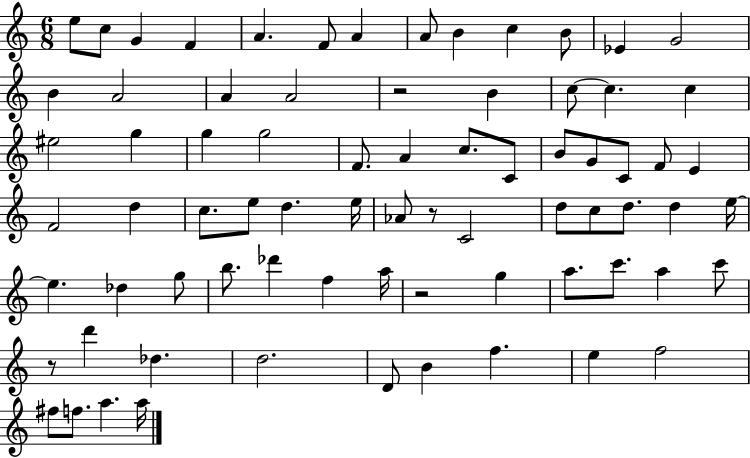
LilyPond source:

{
  \clef treble
  \numericTimeSignature
  \time 6/8
  \key c \major
  e''8 c''8 g'4 f'4 | a'4. f'8 a'4 | a'8 b'4 c''4 b'8 | ees'4 g'2 | \break b'4 a'2 | a'4 a'2 | r2 b'4 | c''8~ c''4. c''4 | \break eis''2 g''4 | g''4 g''2 | f'8. a'4 c''8. c'8 | b'8 g'8 c'8 f'8 e'4 | \break f'2 d''4 | c''8. e''8 d''4. e''16 | aes'8 r8 c'2 | d''8 c''8 d''8. d''4 e''16~ | \break e''4. des''4 g''8 | b''8. des'''4 f''4 a''16 | r2 g''4 | a''8. c'''8. a''4 c'''8 | \break r8 d'''4 des''4. | d''2. | d'8 b'4 f''4. | e''4 f''2 | \break fis''8 f''8. a''4. a''16 | \bar "|."
}